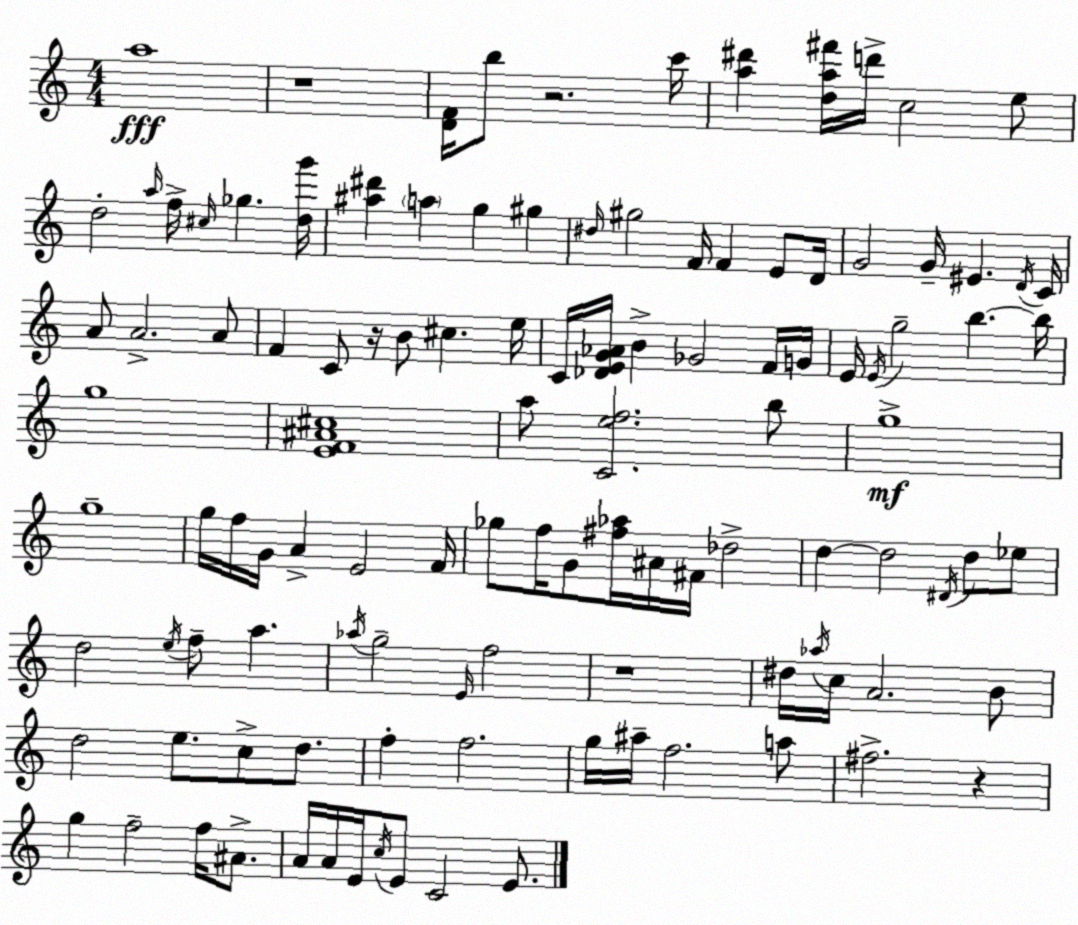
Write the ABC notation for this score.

X:1
T:
M:4/4
L:1/8
K:C
!fff!a8 | z8 | [DF]/2 b z6 c'/2 | [a^d']2 [=da^f']/2 !accent!=d'/2 c4 e |
.d4 {a/2} !accent!f/2 {^c/2} _g3 [d=g']/2 | [^a^d']2 =a2 g2 ^g2 | {^d/2} ^g4 F/2 F2 E =D/2 | G4 !tenuto!G/2 ^E3 {/D/2} C/2 |
A !accent!A6 A | F2 C z/2 B ^c3 e/2 | C/2 [_DEG_A]/2 !accent!B2 _G4 F/2 =G/2 | E/2 {/E/2} !tenuto!g4 b3- b/2 |
g8 | [EF^A^c]8 | a [Cef]6 b | !mf!!accent!g8 |
!tenuto!g8 | g/2 f/2 G/2 !accent!A2 E4 F/2 | _g f/2 =G [^f_a]/2 ^A/2 ^F/2 !accent!_d4 | d2- d4 {/^D/2} =d _e |
d4 {/e/2} !tenuto!f a3 | {/_a/2} !tenuto!g4 {E/2} f4 | z8 | ^d/2 {/_a/2} c/2 =A6 B |
d4 e3/2 !accent!c d3/2 | .f2 f6 | g/2 !tenuto!^a/2 f6 =a | !accent!^f6 z2 |
g2 !tenuto!f4 f/2 !accent!^A3/2 | A/2 A/2 E/2 {/c/2} E C4 E3/2 |]